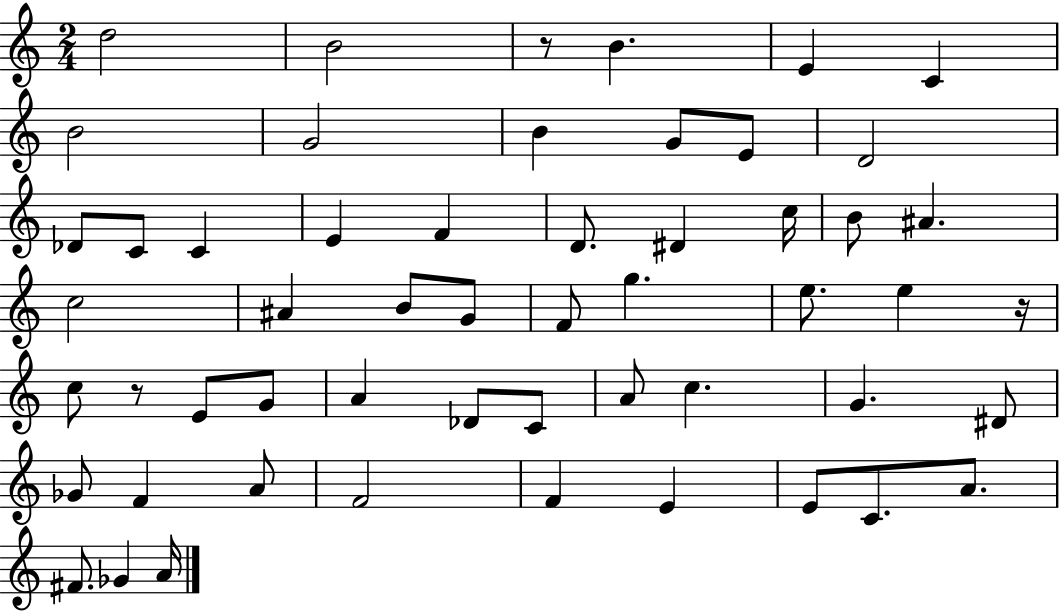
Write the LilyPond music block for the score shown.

{
  \clef treble
  \numericTimeSignature
  \time 2/4
  \key c \major
  d''2 | b'2 | r8 b'4. | e'4 c'4 | \break b'2 | g'2 | b'4 g'8 e'8 | d'2 | \break des'8 c'8 c'4 | e'4 f'4 | d'8. dis'4 c''16 | b'8 ais'4. | \break c''2 | ais'4 b'8 g'8 | f'8 g''4. | e''8. e''4 r16 | \break c''8 r8 e'8 g'8 | a'4 des'8 c'8 | a'8 c''4. | g'4. dis'8 | \break ges'8 f'4 a'8 | f'2 | f'4 e'4 | e'8 c'8. a'8. | \break fis'8. ges'4 a'16 | \bar "|."
}